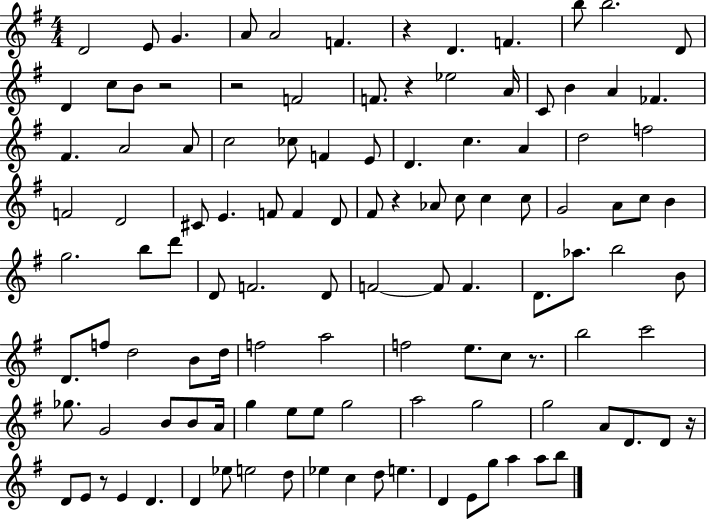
{
  \clef treble
  \numericTimeSignature
  \time 4/4
  \key g \major
  d'2 e'8 g'4. | a'8 a'2 f'4. | r4 d'4. f'4. | b''8 b''2. d'8 | \break d'4 c''8 b'8 r2 | r2 f'2 | f'8. r4 ees''2 a'16 | c'8 b'4 a'4 fes'4. | \break fis'4. a'2 a'8 | c''2 ces''8 f'4 e'8 | d'4. c''4. a'4 | d''2 f''2 | \break f'2 d'2 | cis'8 e'4. f'8 f'4 d'8 | fis'8 r4 aes'8 c''8 c''4 c''8 | g'2 a'8 c''8 b'4 | \break g''2. b''8 d'''8 | d'8 f'2. d'8 | f'2~ f'8 f'4. | d'8. aes''8. b''2 b'8 | \break d'8. f''8 d''2 b'8 d''16 | f''2 a''2 | f''2 e''8. c''8 r8. | b''2 c'''2 | \break ges''8. g'2 b'8 b'8 a'16 | g''4 e''8 e''8 g''2 | a''2 g''2 | g''2 a'8 d'8. d'8 r16 | \break d'8 e'8 r8 e'4 d'4. | d'4 ees''8 e''2 d''8 | ees''4 c''4 d''8 e''4. | d'4 e'8 g''8 a''4 a''8 b''8 | \break \bar "|."
}